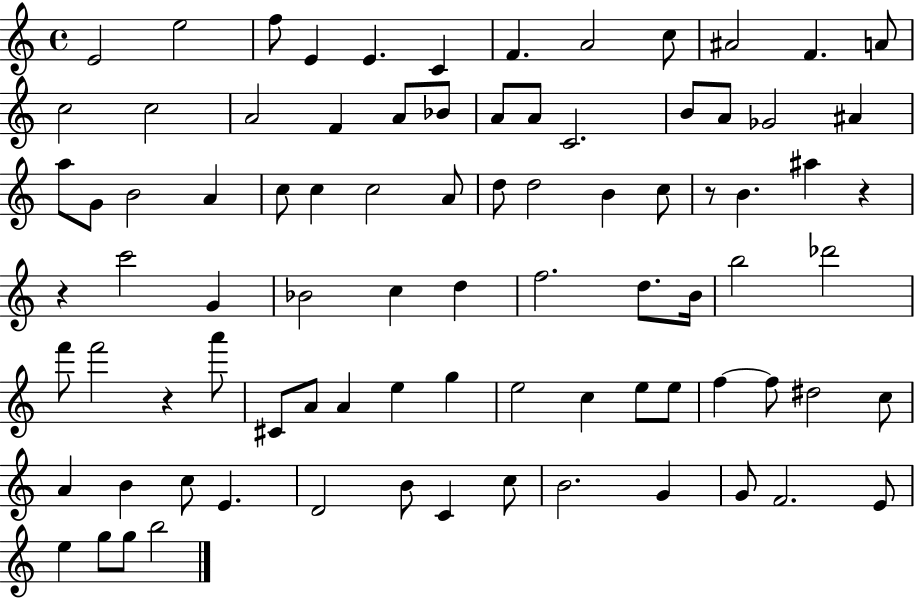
X:1
T:
M:C
L:1/8
K:C
E4 e4 | f E2 E3 C2 | F3 A4 c | ^A4 F3 =A |
c4 c4 | A4 F2 A _B | A A C6 | B A _G4 ^A2 |
a G B4 A2 | c c2 c4 A | d d4 B2 c | z B3 ^a2 z2 |
z2 c'4 G2 | _B4 c2 d2 | f6 d3/2 B/2 | b4 _d'4 |
f' f'4 z2 a' | ^C A A2 e2 g2 | e4 c2 e e | f2- f ^d4 c |
A2 B2 c E3 | D4 B C2 c | B6 G2 | G F6 E |
e2 g g b4 |]